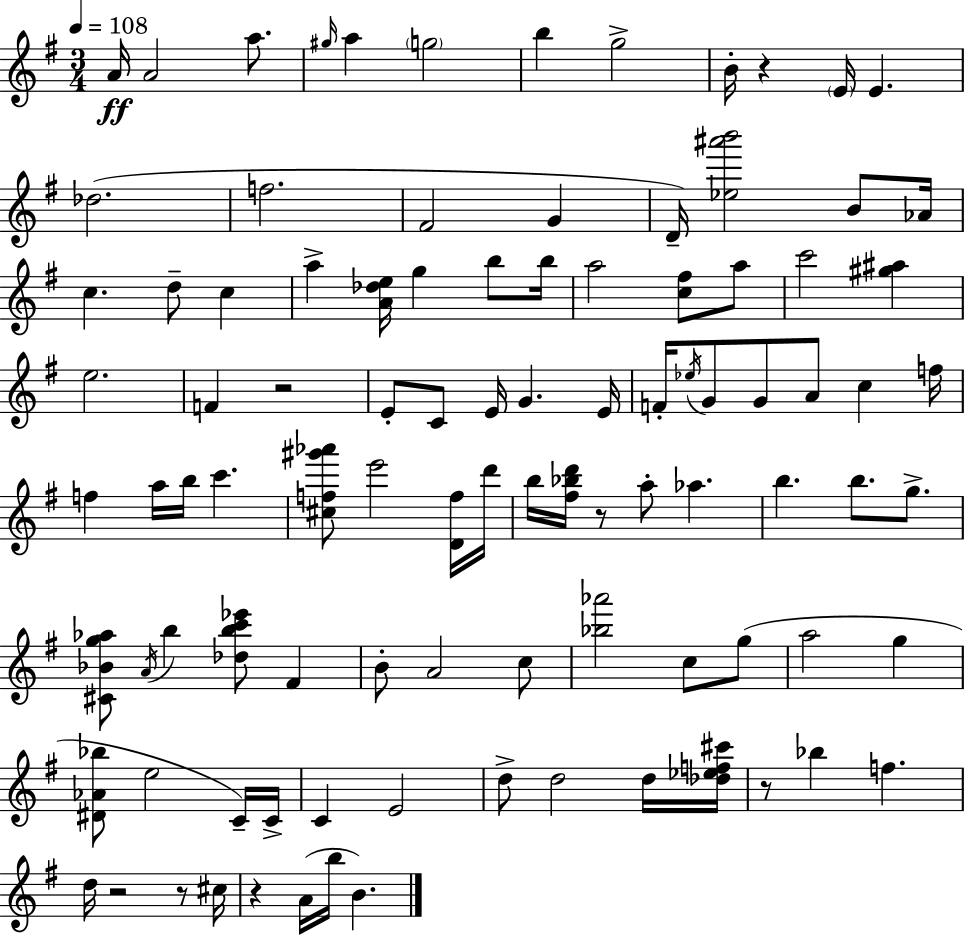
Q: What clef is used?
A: treble